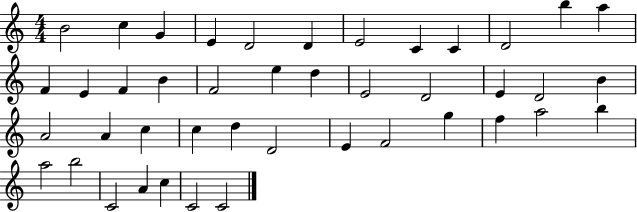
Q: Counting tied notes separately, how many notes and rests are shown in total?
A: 43